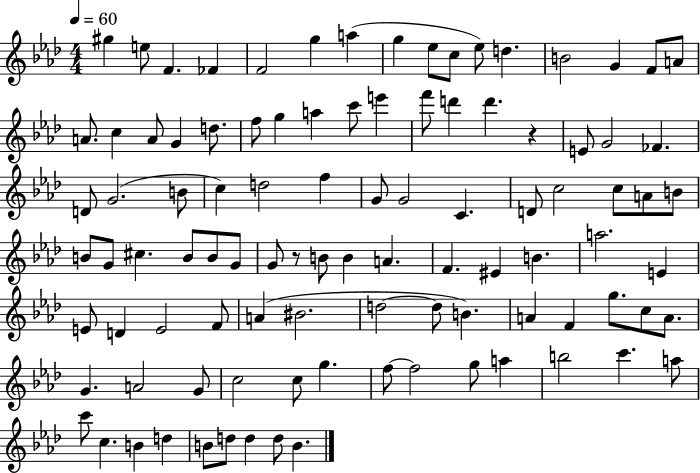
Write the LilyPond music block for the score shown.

{
  \clef treble
  \numericTimeSignature
  \time 4/4
  \key aes \major
  \tempo 4 = 60
  gis''4 e''8 f'4. fes'4 | f'2 g''4 a''4( | g''4 ees''8 c''8 ees''8) d''4. | b'2 g'4 f'8 a'8 | \break a'8. c''4 a'8 g'4 d''8. | f''8 g''4 a''4 c'''8 e'''4 | f'''8 d'''4 d'''4. r4 | e'8 g'2 fes'4. | \break d'8 g'2.( b'8 | c''4) d''2 f''4 | g'8 g'2 c'4. | d'8 c''2 c''8 a'8 b'8 | \break b'8 g'8 cis''4. b'8 b'8 g'8 | g'8 r8 b'8 b'4 a'4. | f'4. eis'4 b'4. | a''2. e'4 | \break e'8 d'4 e'2 f'8 | a'4( bis'2. | d''2~ d''8 b'4.) | a'4 f'4 g''8. c''8 a'8. | \break g'4. a'2 g'8 | c''2 c''8 g''4. | f''8~ f''2 g''8 a''4 | b''2 c'''4. a''8 | \break c'''8 c''4. b'4 d''4 | b'8 d''8 d''4 d''8 b'4. | \bar "|."
}